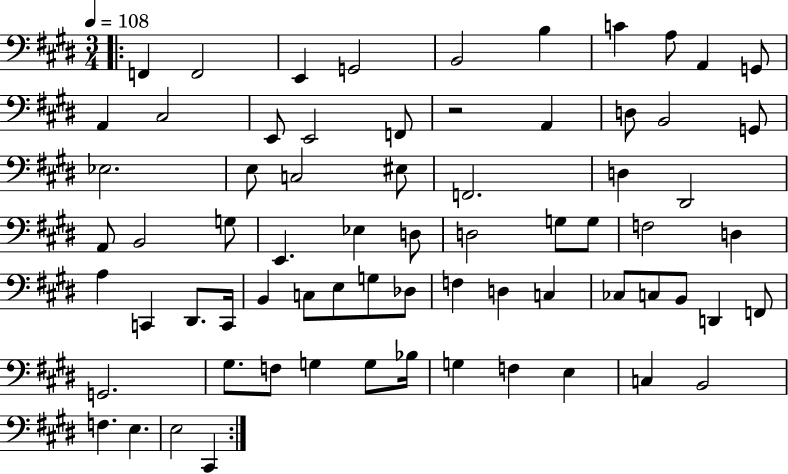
X:1
T:
M:3/4
L:1/8
Q:1/4=108
K:E clef=bass
|: =F,,2 =F,,4 | E,,2 =G,,4 | B,,4 B,2 | =C2 A, A,,2 =G,, |
A,,2 C,4 | E,, E,,4 =F,, | z4 A,,2 | =D, B,,4 =G,, |
_E,6 | E, =C,4 ^E, | =F,,6 | =D,2 ^D,,4 |
A,, B,,4 =G, | E,,3 _E,2 =D, | =D,4 =G, =G, | =F,4 =D,2 |
A,2 =C,,2 D,,3/2 =C,,/2 | B,,2 =C, E, =G, _D, | =F,2 =D,2 =C,2 | _C, =C, B,, =D,,2 =F,, |
=G,,6 | G,3/2 =F, =G,2 =G, _B,/2 | =G,2 =F,2 E,2 | =C,2 B,,4 |
=F,3 E,3 | E,4 C,,2 :|